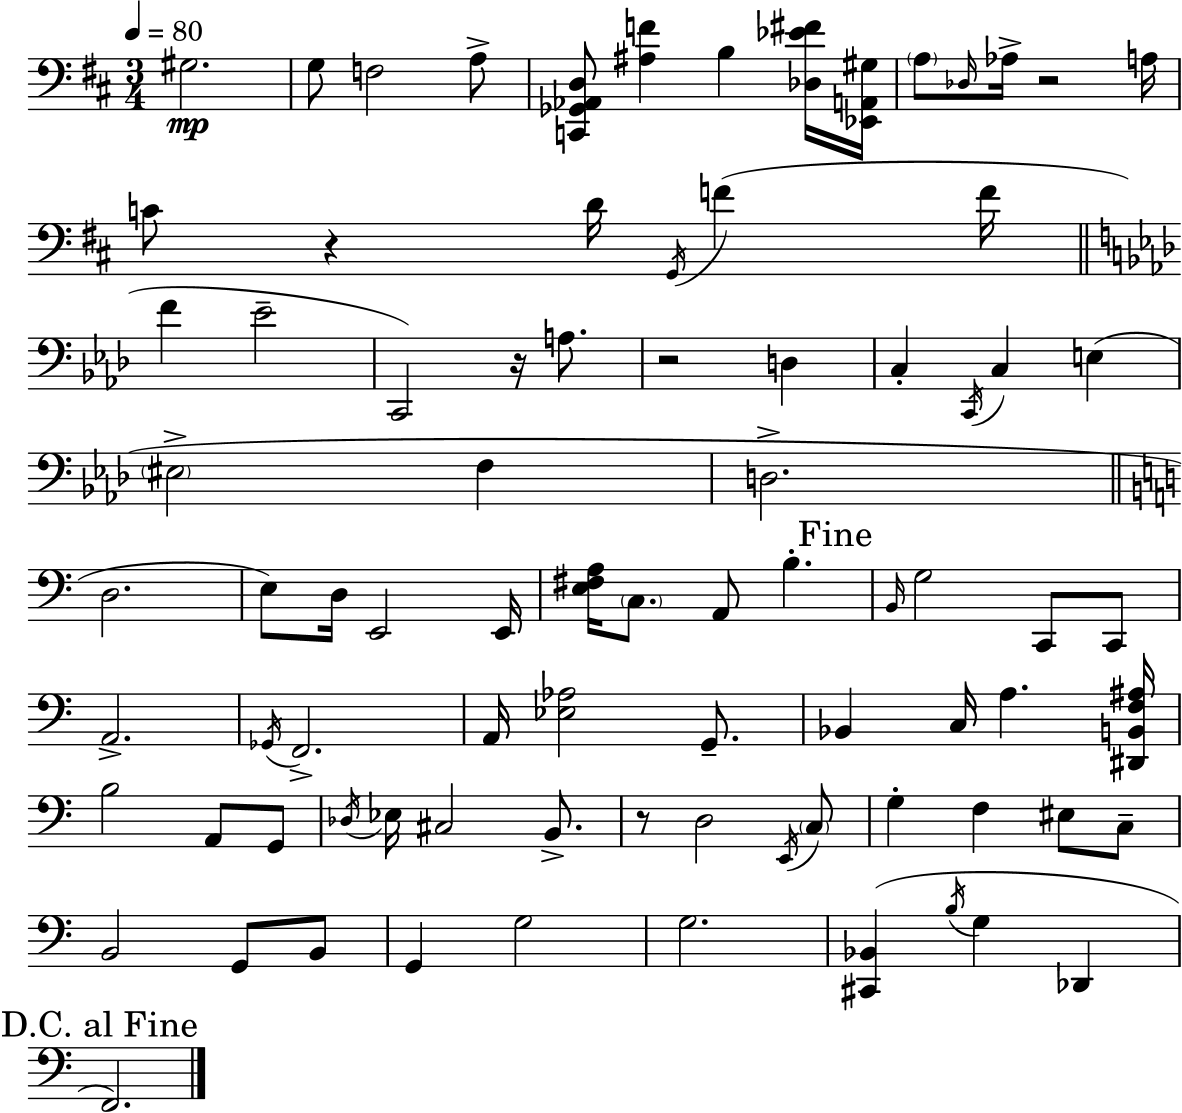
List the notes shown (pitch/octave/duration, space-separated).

G#3/h. G3/e F3/h A3/e [C2,Gb2,Ab2,D3]/e [A#3,F4]/q B3/q [Db3,Eb4,F#4]/s [Eb2,A2,G#3]/s A3/e {Db3/s} Ab3/s R/h A3/s C4/e R/q D4/s {G2/s} F4/q F4/s F4/q Eb4/h C2/h R/s A3/e. R/h D3/q C3/q {C2/s} C3/q E3/q E#3/h F3/q D3/h. D3/h. E3/e D3/s E2/h E2/s [E3,F#3,A3]/s C3/e. A2/e B3/q. {B2/s} G3/h C2/e C2/e A2/h. {Gb2/s} F2/h. A2/s [Eb3,Ab3]/h G2/e. Bb2/q C3/s A3/q. [D#2,B2,F3,A#3]/s B3/h A2/e G2/e {Db3/s} Eb3/s C#3/h B2/e. R/e D3/h {E2/s} C3/e G3/q F3/q E#3/e C3/e B2/h G2/e B2/e G2/q G3/h G3/h. [C#2,Bb2]/q {B3/s} G3/q Db2/q F2/h.